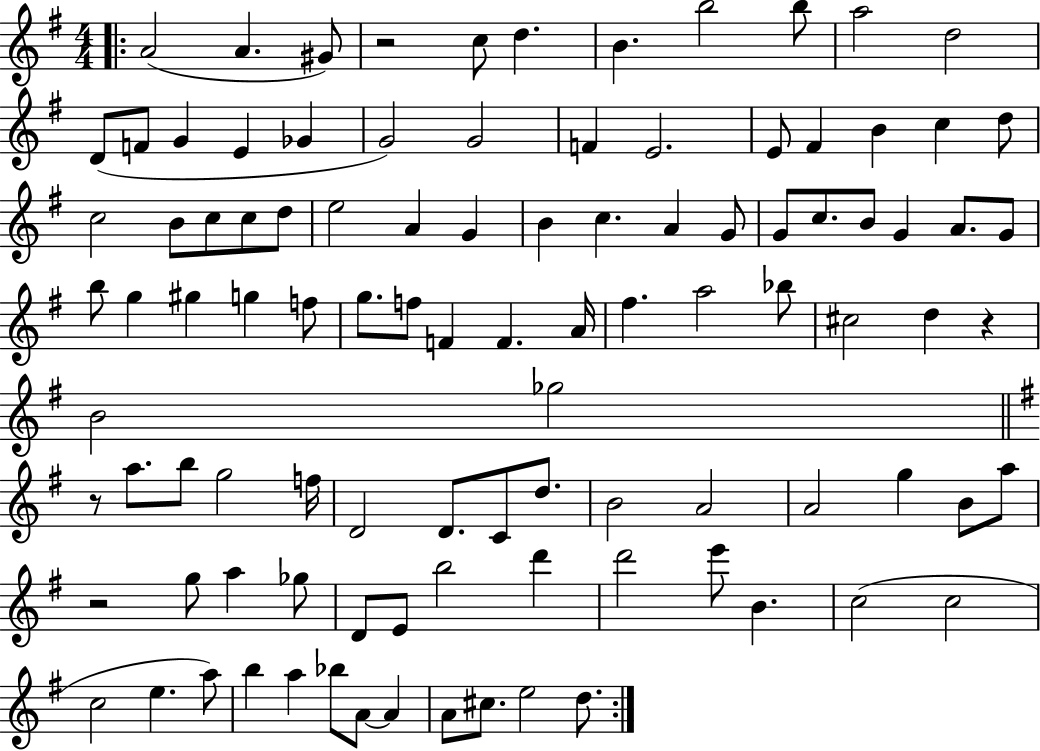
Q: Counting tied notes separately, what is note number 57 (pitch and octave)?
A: D5